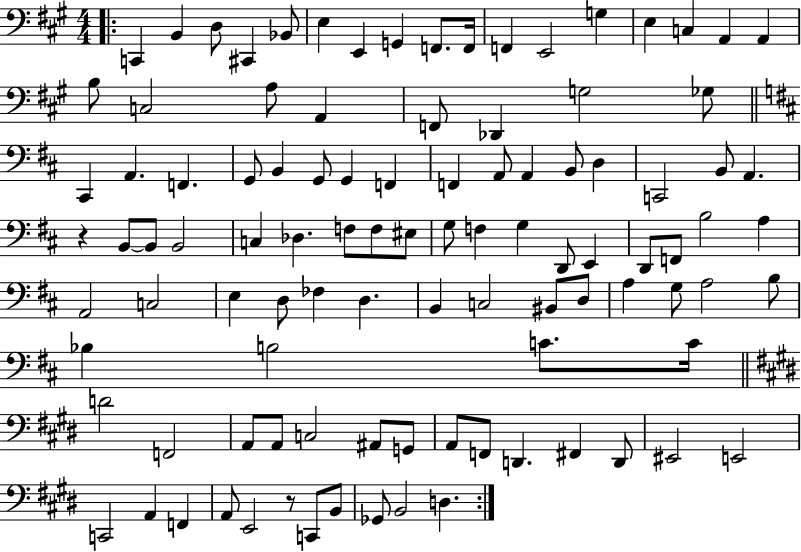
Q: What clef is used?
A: bass